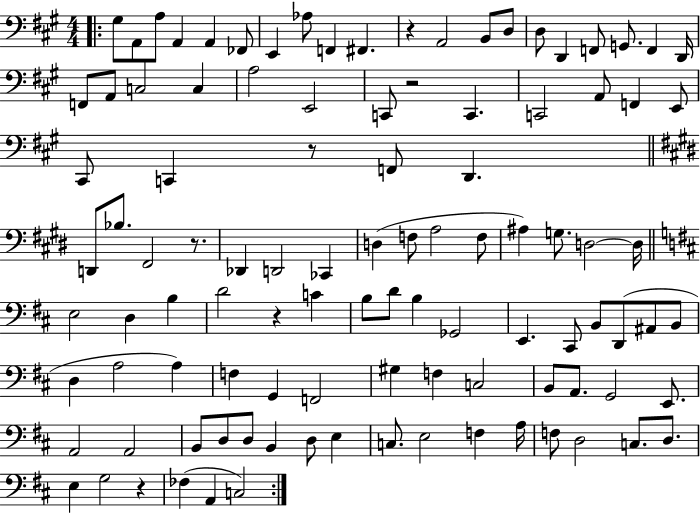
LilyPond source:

{
  \clef bass
  \numericTimeSignature
  \time 4/4
  \key a \major
  \repeat volta 2 { \bar ".|:" gis8 a,8 a8 a,4 a,4 fes,8 | e,4 aes8 f,4 fis,4. | r4 a,2 b,8 d8 | d8 d,4 f,8 g,8. f,4 d,16 | \break f,8 a,8 c2 c4 | a2 e,2 | c,8 r2 c,4. | c,2 a,8 f,4 e,8 | \break cis,8 c,4 r8 f,8 d,4. | \bar "||" \break \key e \major d,8 bes8. fis,2 r8. | des,4 d,2 ces,4 | d4( f8 a2 f8 | ais4) g8. d2~ d16 | \break \bar "||" \break \key d \major e2 d4 b4 | d'2 r4 c'4 | b8 d'8 b4 ges,2 | e,4. cis,8 b,8 d,8( ais,8 b,8 | \break d4 a2 a4) | f4 g,4 f,2 | gis4 f4 c2 | b,8 a,8. g,2 e,8. | \break a,2 a,2 | b,8 d8 d8 b,4 d8 e4 | c8. e2 f4 a16 | f8 d2 c8. d8. | \break e4 g2 r4 | fes4( a,4 c2) | }
}